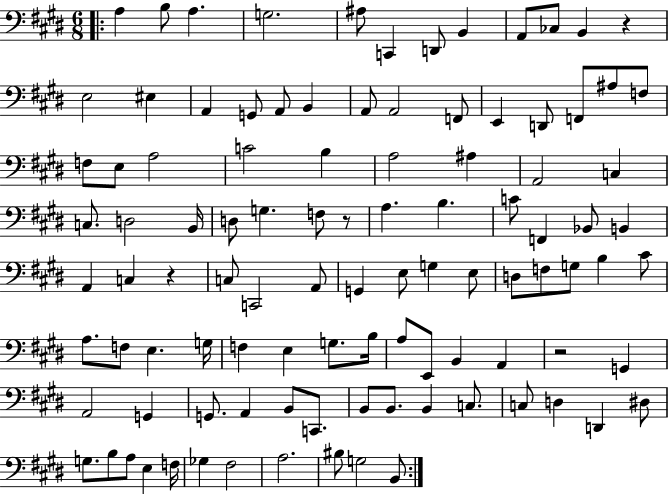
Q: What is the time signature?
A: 6/8